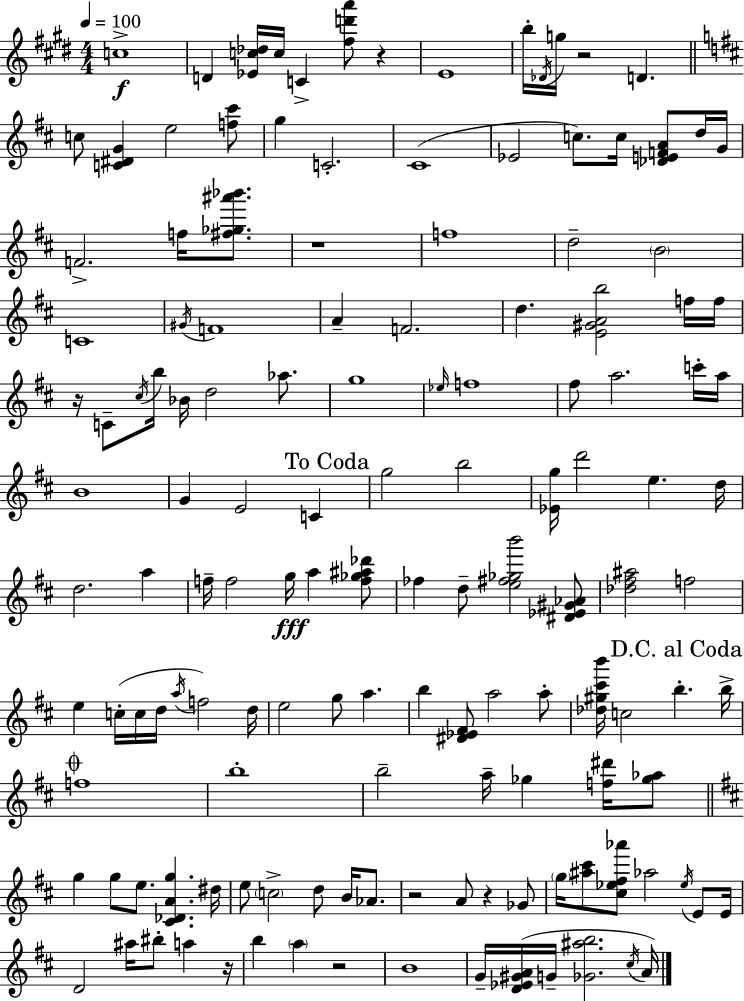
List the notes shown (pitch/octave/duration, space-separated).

C5/w D4/q [Eb4,C5,Db5]/s C5/s C4/q [F#5,D6,A6]/e R/q E4/w B5/s {Db4/s} G5/s R/h D4/q. C5/e [C4,D#4,G4]/q E5/h [F5,C#6]/e G5/q C4/h. C#4/w Eb4/h C5/e. C5/s [Db4,E4,F4,A4]/e D5/s G4/s F4/h. F5/s [F#5,Gb5,A#6,Bb6]/e. R/w F5/w D5/h B4/h C4/w {G#4/s} F4/w A4/q F4/h. D5/q. [E4,G#4,A4,B5]/h F5/s F5/s R/s C4/e {C#5/s} B5/s Bb4/s D5/h Ab5/e. G5/w {Eb5/s} F5/w F#5/e A5/h. C6/s A5/s B4/w G4/q E4/h C4/q G5/h B5/h [Eb4,G5]/s D6/h E5/q. D5/s D5/h. A5/q F5/s F5/h G5/s A5/q [F5,Gb5,A#5,Db6]/e Fb5/q D5/e [E5,F#5,Gb5,B6]/h [D#4,Eb4,G#4,Ab4]/e [Db5,F#5,A#5]/h F5/h E5/q C5/s C5/s D5/s {A5/s} F5/h D5/s E5/h G5/e A5/q. B5/q [D#4,Eb4,F#4]/e A5/h A5/e [Db5,G#5,C#6,B6]/s C5/h B5/q. B5/s F5/w B5/w B5/h A5/s Gb5/q [F5,D#6]/s [Gb5,Ab5]/e G5/q G5/e E5/e. [C#4,Db4,A4,G5]/q. D#5/s E5/e C5/h D5/e B4/s Ab4/e. R/h A4/e R/q Gb4/e G5/s [A#5,C#6]/e [C#5,Eb5,F#5,Ab6]/e Ab5/h {Eb5/s} E4/e E4/s D4/h A#5/s B#5/e A5/q R/s B5/q A5/q R/h B4/w G4/s [D4,Eb4,G#4,A4]/s G4/s [Gb4,A#5,B5]/h. {C#5/s} A4/s